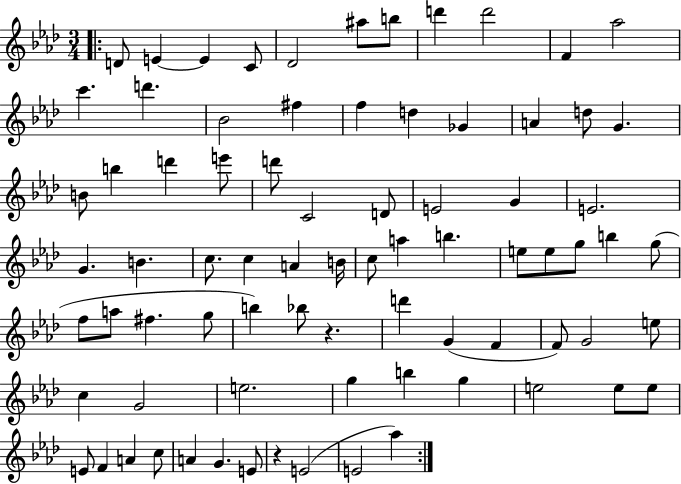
X:1
T:
M:3/4
L:1/8
K:Ab
|: =D =E2- =E2 C | D4 ^a =b | =d'2 =d'4 | F2 a4 |
c'3 =d'3 | B4 ^f2 | f2 =d2 _G2 | =A2 =d G3 |
=B =b2 =d'2 =e' | =d' C4 =D | =E4 G2 | =E6 |
G3 =B3 | c3/2 c2 =A2 =B/2 | c =a2 =b3 | =e =e g =b2 (g |
f =a ^f3 g | =b2) _b z3 | =d'2 (G2 F2 | F) G4 =e |
c2 G4 | =e6 | g2 =b2 g2 | =e4 =e =e |
=E F2 =A2 c | =A2 G3 =E | z2 (=E4 | =E4 a2) :|